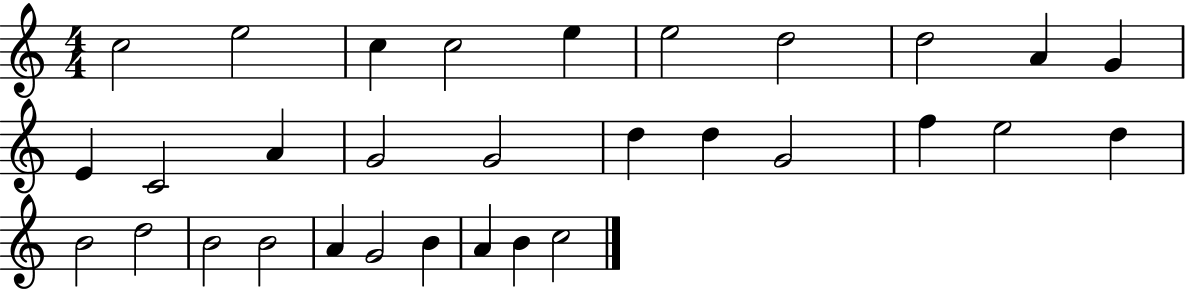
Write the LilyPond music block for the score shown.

{
  \clef treble
  \numericTimeSignature
  \time 4/4
  \key c \major
  c''2 e''2 | c''4 c''2 e''4 | e''2 d''2 | d''2 a'4 g'4 | \break e'4 c'2 a'4 | g'2 g'2 | d''4 d''4 g'2 | f''4 e''2 d''4 | \break b'2 d''2 | b'2 b'2 | a'4 g'2 b'4 | a'4 b'4 c''2 | \break \bar "|."
}